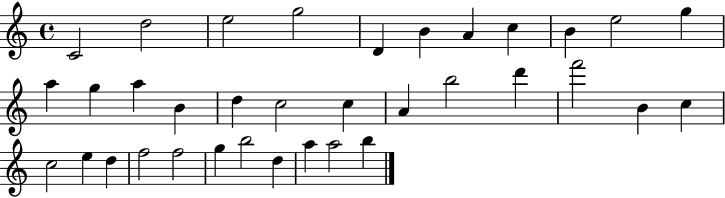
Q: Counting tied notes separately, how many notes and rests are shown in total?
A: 35